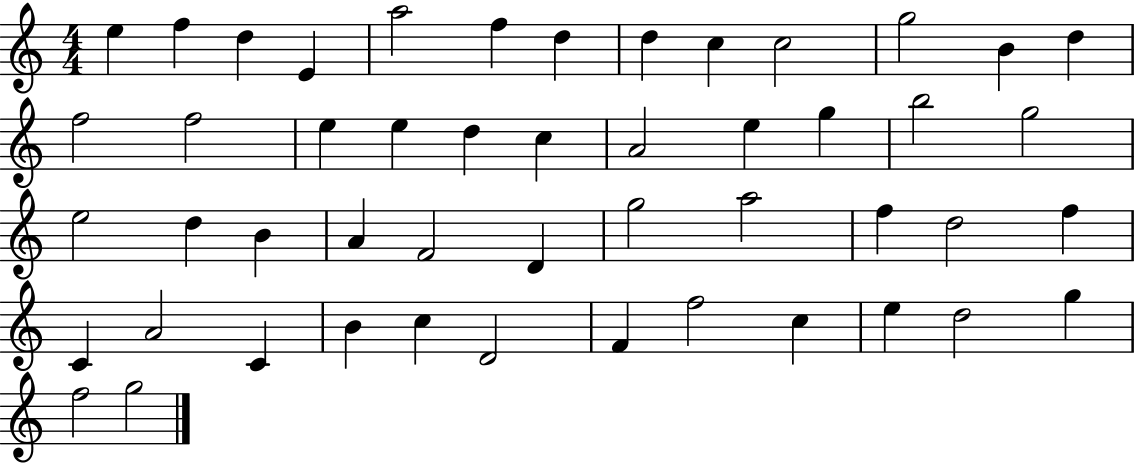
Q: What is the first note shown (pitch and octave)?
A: E5